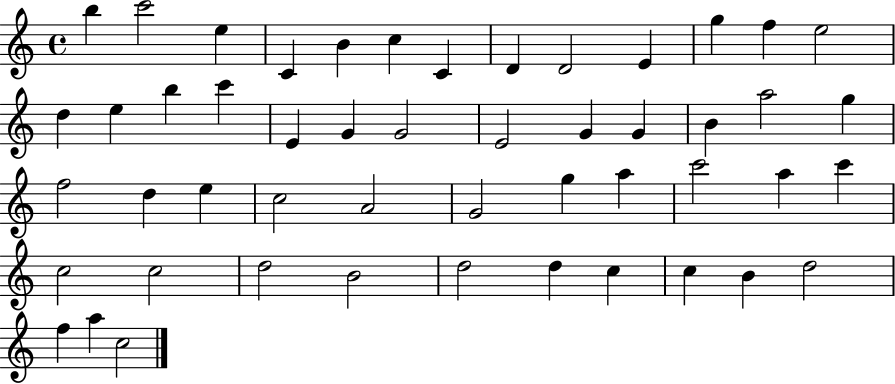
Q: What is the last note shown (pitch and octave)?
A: C5